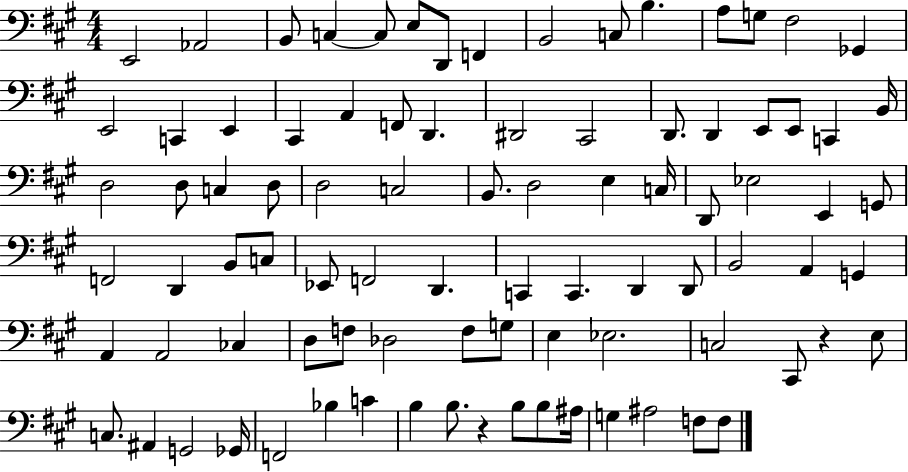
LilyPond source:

{
  \clef bass
  \numericTimeSignature
  \time 4/4
  \key a \major
  e,2 aes,2 | b,8 c4~ c8 e8 d,8 f,4 | b,2 c8 b4. | a8 g8 fis2 ges,4 | \break e,2 c,4 e,4 | cis,4 a,4 f,8 d,4. | dis,2 cis,2 | d,8. d,4 e,8 e,8 c,4 b,16 | \break d2 d8 c4 d8 | d2 c2 | b,8. d2 e4 c16 | d,8 ees2 e,4 g,8 | \break f,2 d,4 b,8 c8 | ees,8 f,2 d,4. | c,4 c,4. d,4 d,8 | b,2 a,4 g,4 | \break a,4 a,2 ces4 | d8 f8 des2 f8 g8 | e4 ees2. | c2 cis,8 r4 e8 | \break c8. ais,4 g,2 ges,16 | f,2 bes4 c'4 | b4 b8. r4 b8 b8 ais16 | g4 ais2 f8 f8 | \break \bar "|."
}